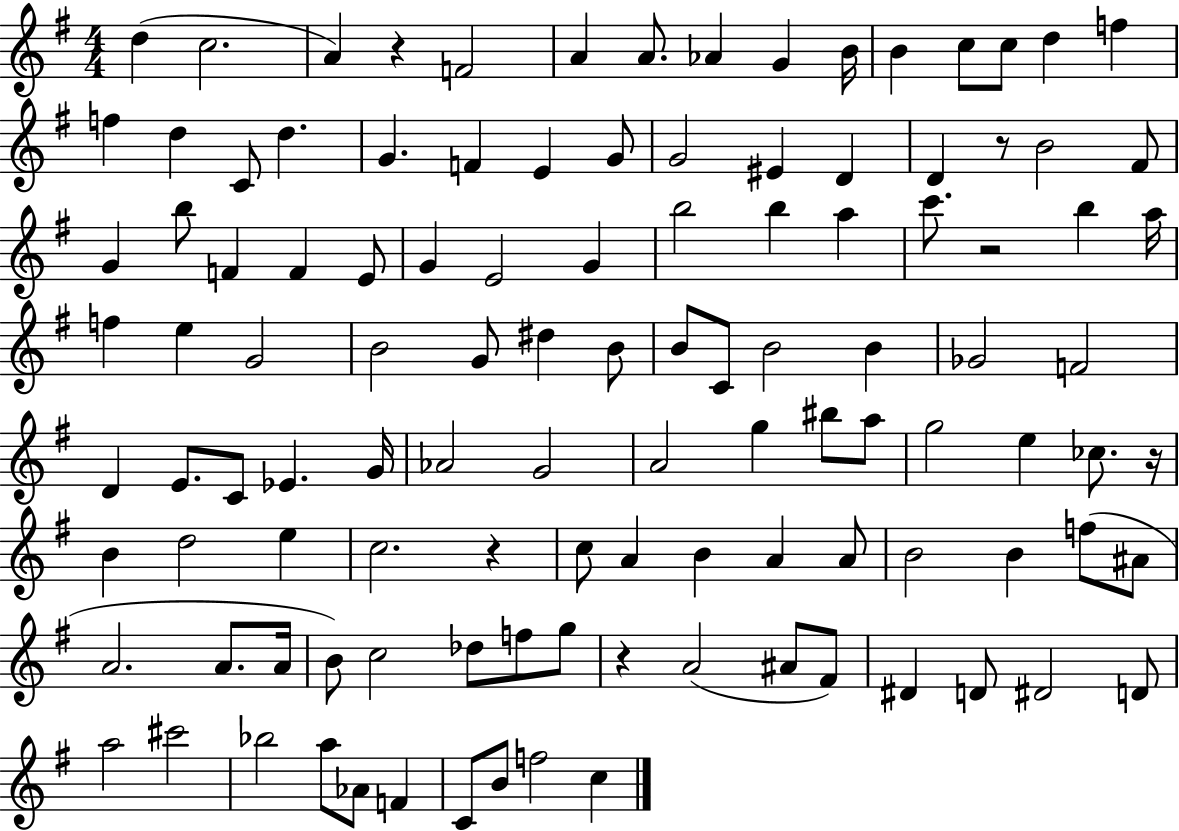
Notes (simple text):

D5/q C5/h. A4/q R/q F4/h A4/q A4/e. Ab4/q G4/q B4/s B4/q C5/e C5/e D5/q F5/q F5/q D5/q C4/e D5/q. G4/q. F4/q E4/q G4/e G4/h E#4/q D4/q D4/q R/e B4/h F#4/e G4/q B5/e F4/q F4/q E4/e G4/q E4/h G4/q B5/h B5/q A5/q C6/e. R/h B5/q A5/s F5/q E5/q G4/h B4/h G4/e D#5/q B4/e B4/e C4/e B4/h B4/q Gb4/h F4/h D4/q E4/e. C4/e Eb4/q. G4/s Ab4/h G4/h A4/h G5/q B#5/e A5/e G5/h E5/q Cb5/e. R/s B4/q D5/h E5/q C5/h. R/q C5/e A4/q B4/q A4/q A4/e B4/h B4/q F5/e A#4/e A4/h. A4/e. A4/s B4/e C5/h Db5/e F5/e G5/e R/q A4/h A#4/e F#4/e D#4/q D4/e D#4/h D4/e A5/h C#6/h Bb5/h A5/e Ab4/e F4/q C4/e B4/e F5/h C5/q